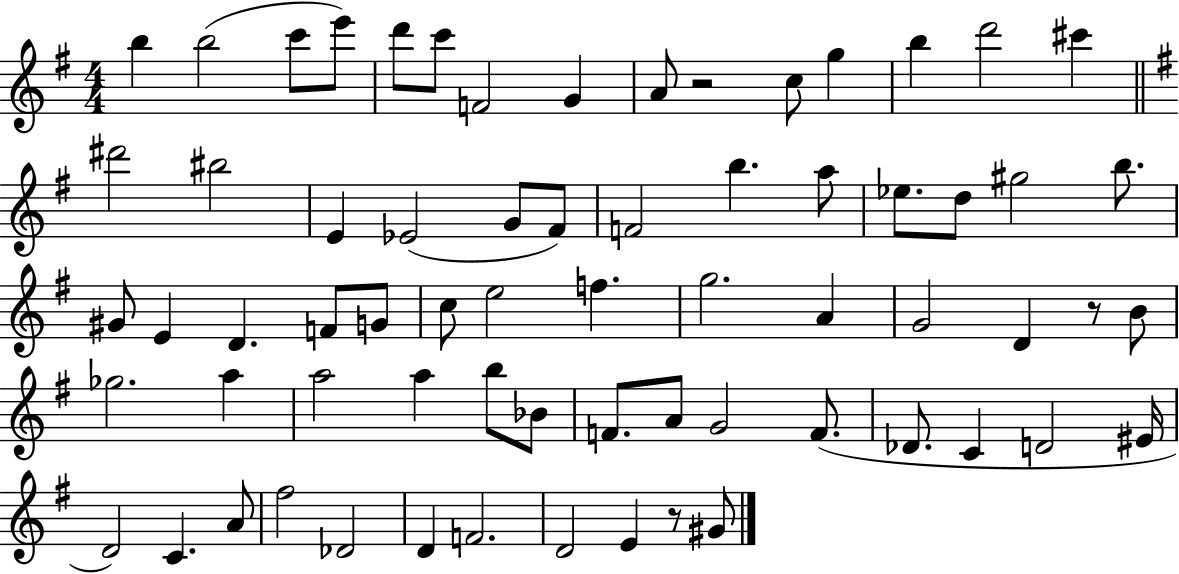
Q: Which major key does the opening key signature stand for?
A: G major